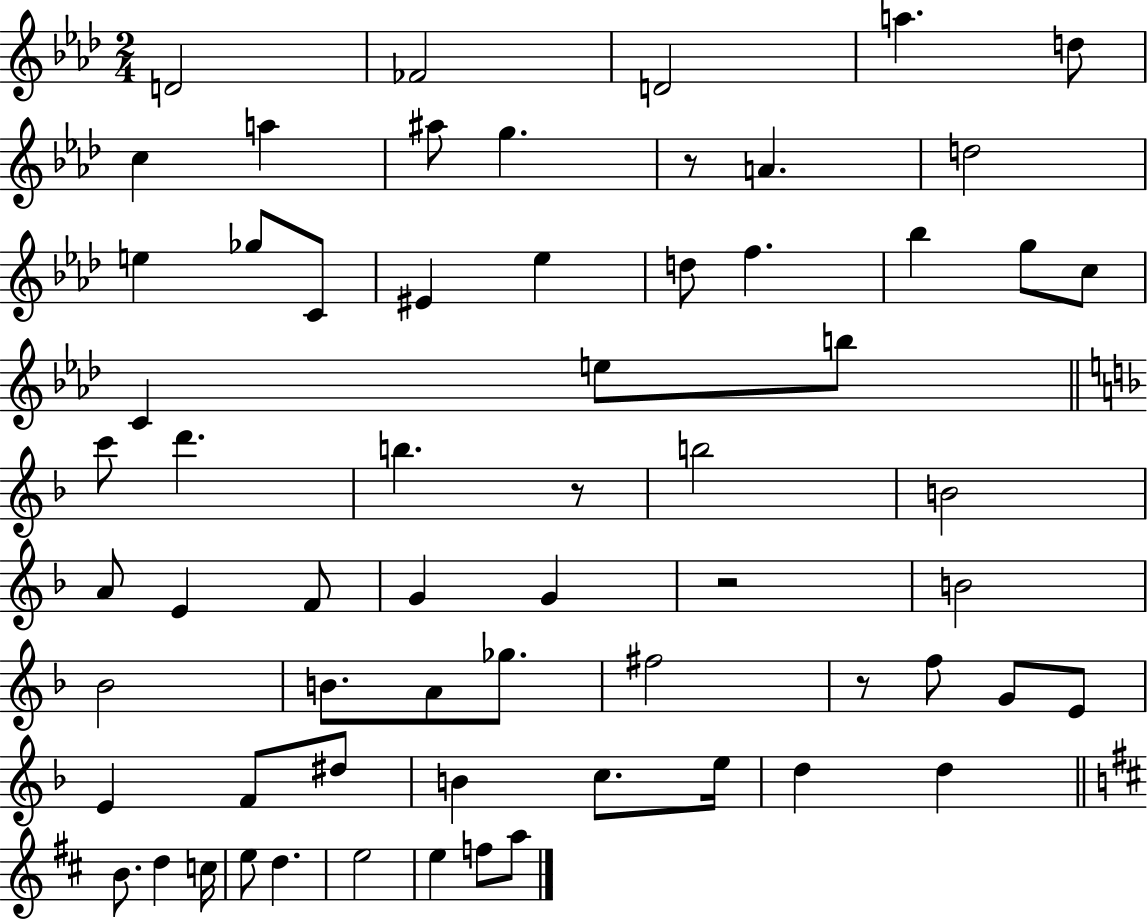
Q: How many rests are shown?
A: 4